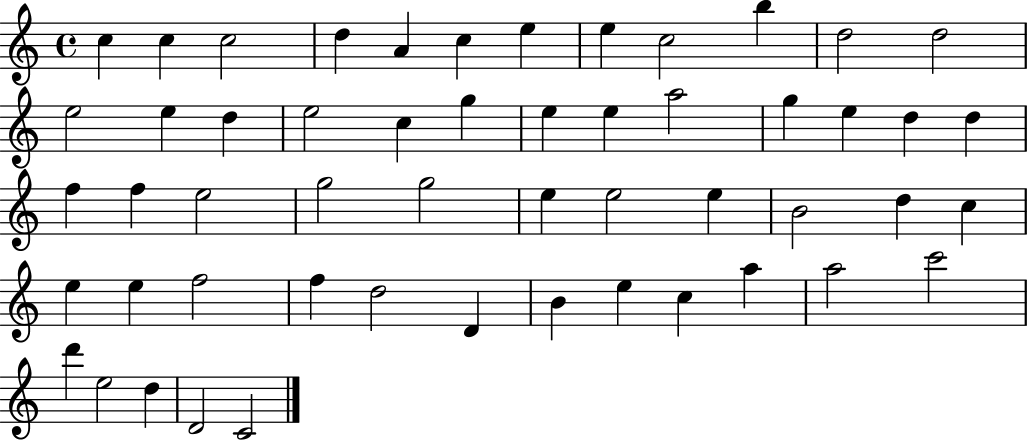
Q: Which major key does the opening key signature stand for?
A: C major